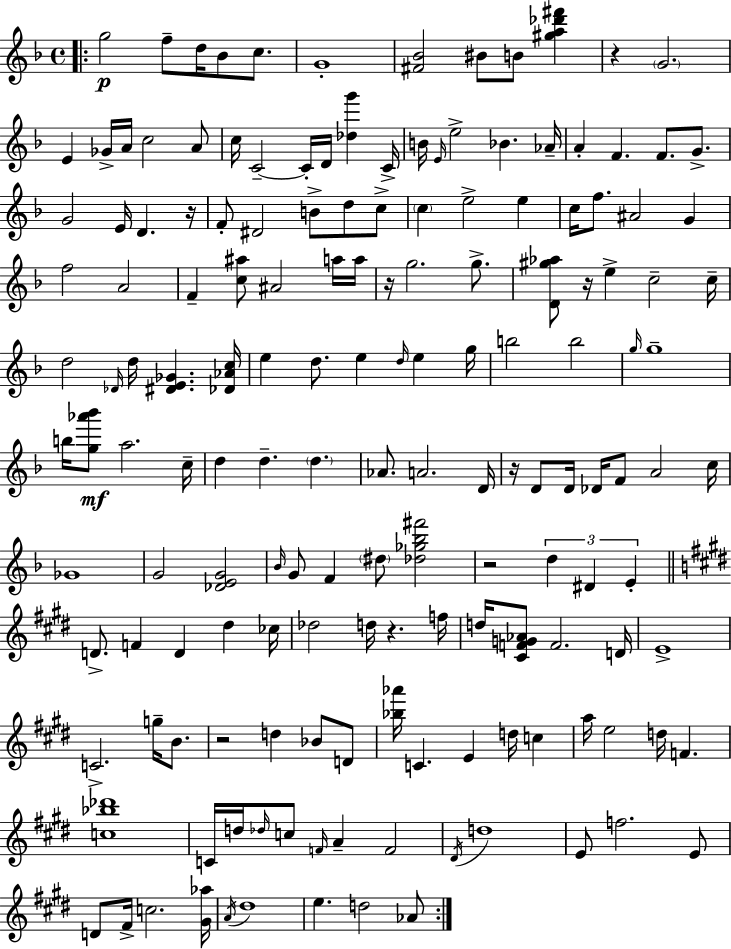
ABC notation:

X:1
T:
M:C
L:1/8
K:F
|: !p!g4 !tenuto!f d/2 B c3/2 | .G8 | [^FB]4 ^B =B [^ga_d'^f']2 | z2 G6 |
E2 !accent!_G/2 A/2 c4 A | c/2 !tenuto!C4- .C/2 D/2 [_dg']2 !accent!C/2 | =B/2 {E/2} !accent!e4 _B3 !tenuto!_A/2 | .A2 F3 F3/2 !accent!G3/2 |
G4 E/2 D3 z/2 | .F ^D4 !accent!=B =d !accent!c | c2 !accent!e4 e2 | c/2 f3/2 ^A4 G2 |
f4 A4 | !tenuto!F2 [c^a] ^A4 =a/2 =a/2 | z/2 g6 !accent!g3/2 | [D^g_a] z/2 !accent!e2 !tenuto!c4 !tenuto!c/2 |
d4 {_D/2} =d/2 [^DE_G]3 [_D_Ac]/2 | e2 d3/2 e2 {d/2} e2 g/2 | =b4 =b4 | {g/2} !tenuto!g8 |
=b/2 !mf![g_a'_b'] =a6 !tenuto!c/2 | d2 !tenuto!d3 d3 | _A3/2 =A6 D/2 | z/2 D D/2 _D/2 F A4 c/2 |
_G8 | G4 [_DEG]4 | {B/2} G F2 ^d [_d_gb^f']4 | z4 (3d2 ^D2 .E2 ||
K:E
!accent!=D3/2 =F2 =D2 ^d2 _c/2 | _d4 =d/2 z3 =f/2 | =d/2 [C=F=G_A] =F6 =D/2 | !accent!E8 |
!accent!=C6 !tenuto!=g/2 B3/2 | z4 =d2 _B =D | [_b_a']/2 =C3 E2 =d/2 =c2 | a/2 e4 =d/2 =F3 |
[=c_b_d']8 | =C/2 =d/2 {_d/2} =c {=F/2} !tenuto!A2 =F4 | {/D/2} =d8 | E =f6 E |
=D !accent!F/2 =c6 [G_a]/2 | {/A/2} d8 | e3 =d4 _A :|